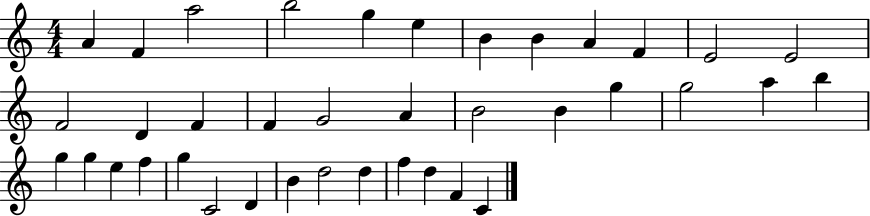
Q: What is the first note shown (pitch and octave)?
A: A4